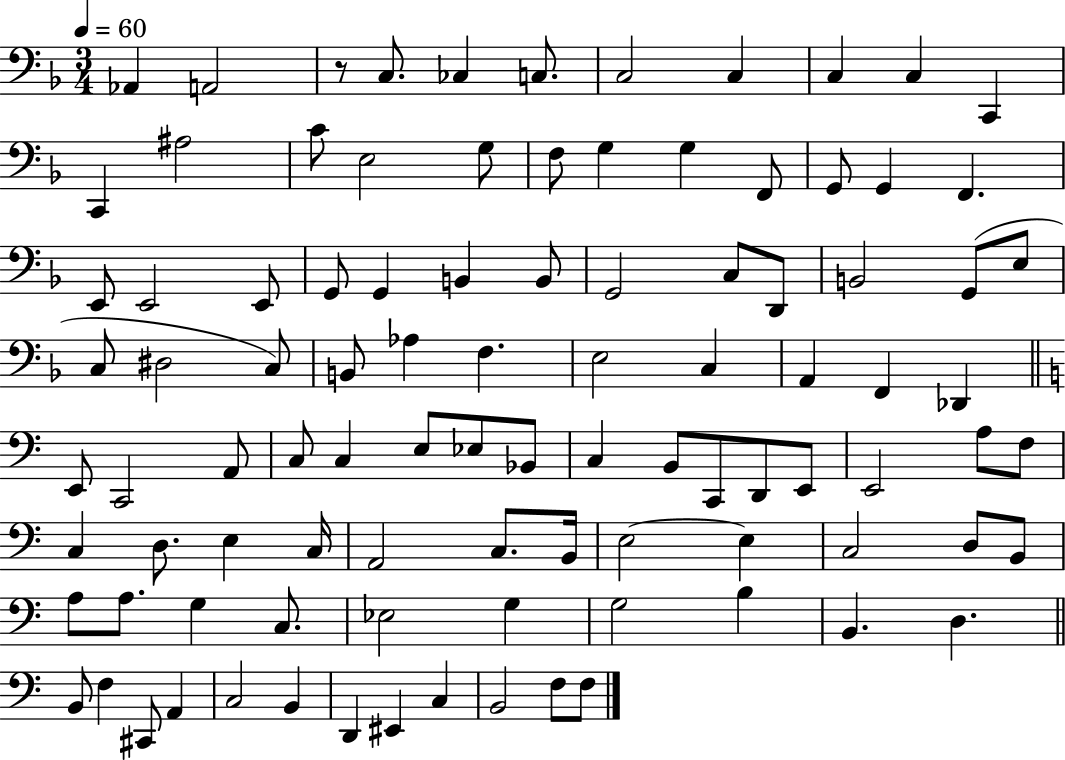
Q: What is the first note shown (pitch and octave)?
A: Ab2